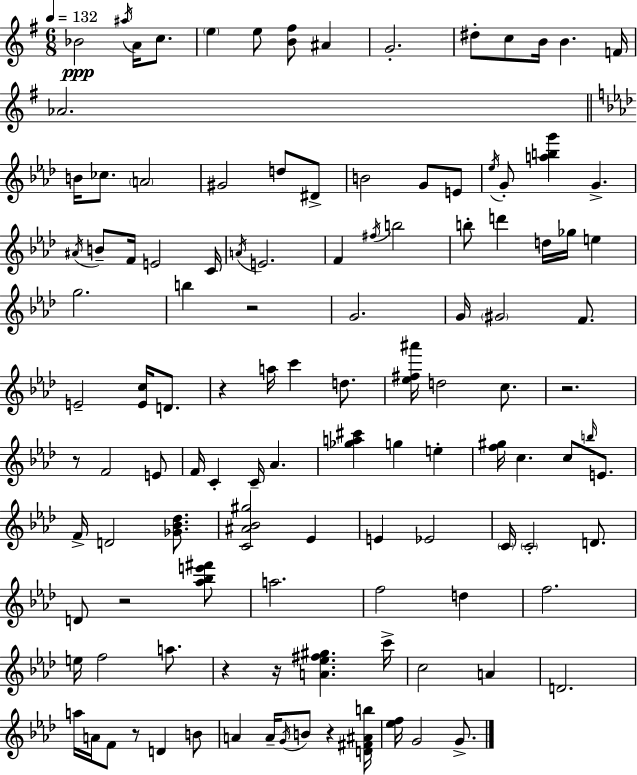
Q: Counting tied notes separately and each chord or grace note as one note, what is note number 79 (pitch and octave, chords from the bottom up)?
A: Eb4